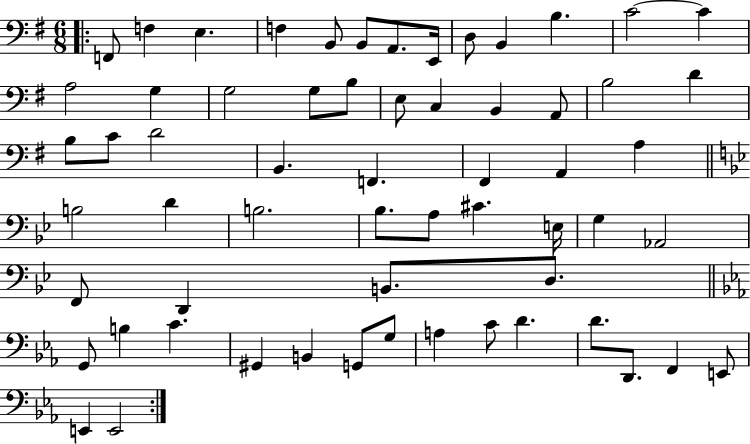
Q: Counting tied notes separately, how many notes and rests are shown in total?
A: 61